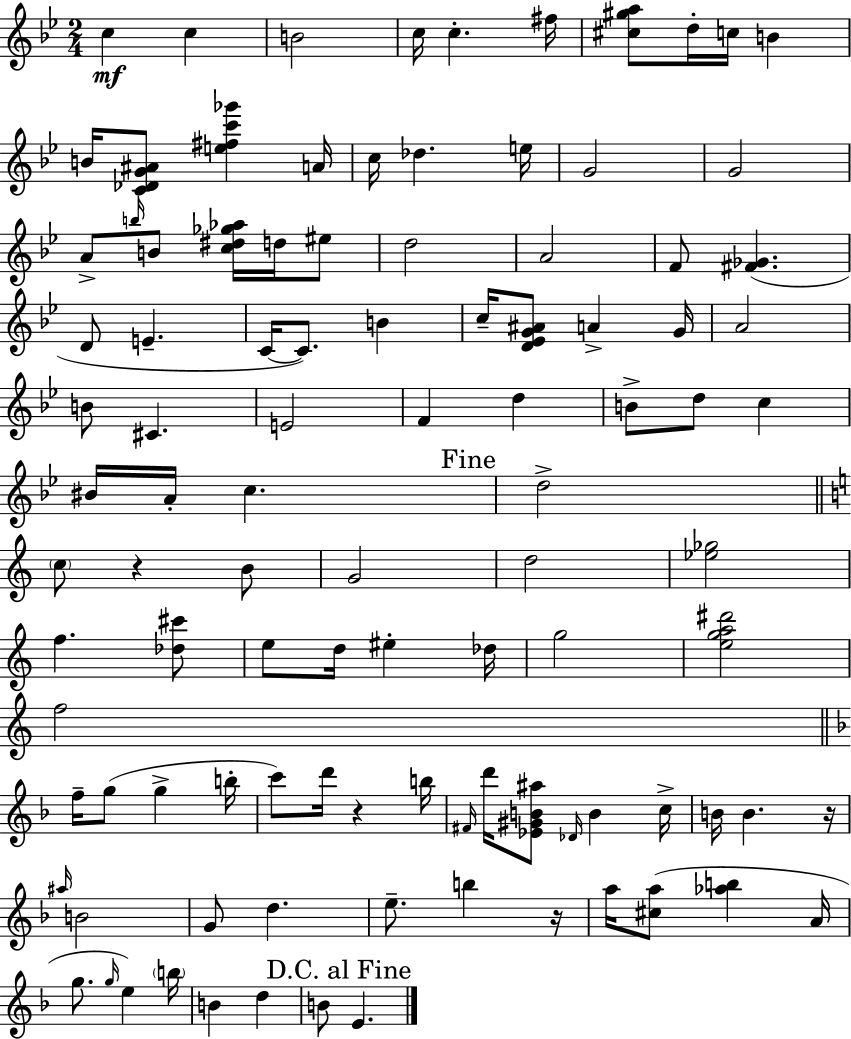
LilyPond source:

{
  \clef treble
  \numericTimeSignature
  \time 2/4
  \key bes \major
  c''4\mf c''4 | b'2 | c''16 c''4.-. fis''16 | <cis'' gis'' a''>8 d''16-. c''16 b'4 | \break b'16 <c' des' g' ais'>8 <e'' fis'' c''' ges'''>4 a'16 | c''16 des''4. e''16 | g'2 | g'2 | \break a'8-> \grace { b''16 } b'8 <c'' dis'' ges'' aes''>16 d''16 eis''8 | d''2 | a'2 | f'8 <fis' ges'>4.( | \break d'8 e'4.-- | c'16~ c'8.) b'4 | c''16-- <d' ees' g' ais'>8 a'4-> g'16 | a'2 | \break b'8 cis'4. | e'2 | f'4 d''4 | b'8-> d''8 c''4 | \break bis'16 a'16-. c''4. | \once \override Score.RehearsalMark.break-visibility = #begin-of-line-invisible \once \override Score.RehearsalMark.self-alignment-X = #RIGHT \mark "Fine" d''2-> | \bar "||" \break \key c \major \parenthesize c''8 r4 b'8 | g'2 | d''2 | <ees'' ges''>2 | \break f''4. <des'' cis'''>8 | e''8 d''16 eis''4-. des''16 | g''2 | <e'' g'' a'' dis'''>2 | \break f''2 | \bar "||" \break \key f \major f''16-- g''8( g''4-> b''16-. | c'''8) d'''16 r4 b''16 | \grace { fis'16 } d'''16 <ees' gis' b' ais''>8 \grace { des'16 } b'4 c''16-> | b'16 b'4. r16 | \break \grace { ais''16 } b'2 | g'8 d''4. | e''8.-- b''4 r16 | a''16 <cis'' a''>8( <aes'' b''>4 a'16 | \break g''8. \grace { g''16 } e''4) \parenthesize b''16 | b'4 d''4 | b'8 e'4. | \once \override Score.RehearsalMark.break-visibility = #begin-of-line-invisible \once \override Score.RehearsalMark.self-alignment-X = #RIGHT \mark "D.C. al Fine" \bar "|."
}